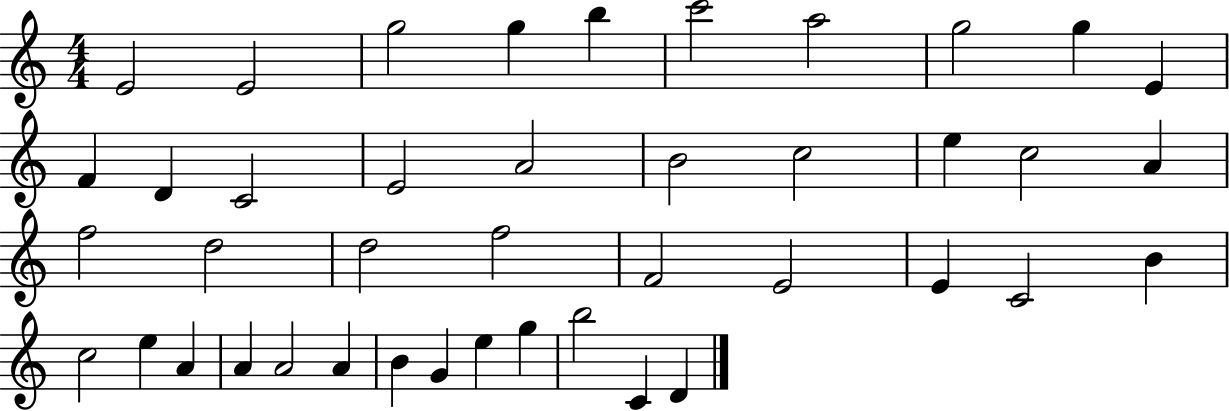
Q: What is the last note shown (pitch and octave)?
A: D4